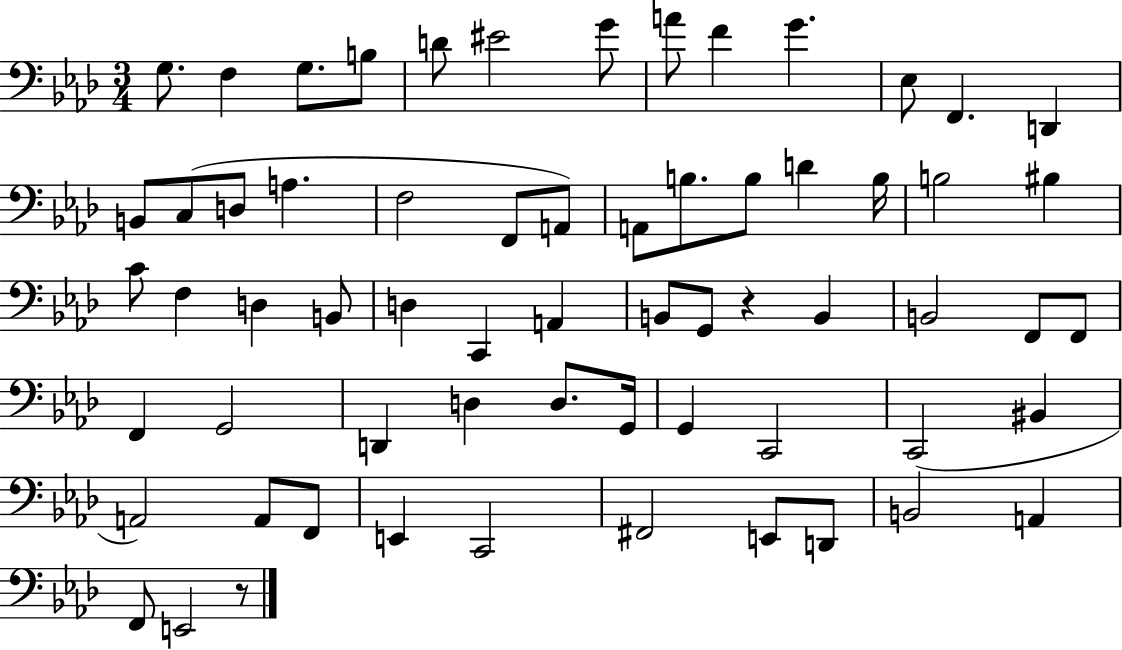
G3/e. F3/q G3/e. B3/e D4/e E#4/h G4/e A4/e F4/q G4/q. Eb3/e F2/q. D2/q B2/e C3/e D3/e A3/q. F3/h F2/e A2/e A2/e B3/e. B3/e D4/q B3/s B3/h B#3/q C4/e F3/q D3/q B2/e D3/q C2/q A2/q B2/e G2/e R/q B2/q B2/h F2/e F2/e F2/q G2/h D2/q D3/q D3/e. G2/s G2/q C2/h C2/h B#2/q A2/h A2/e F2/e E2/q C2/h F#2/h E2/e D2/e B2/h A2/q F2/e E2/h R/e